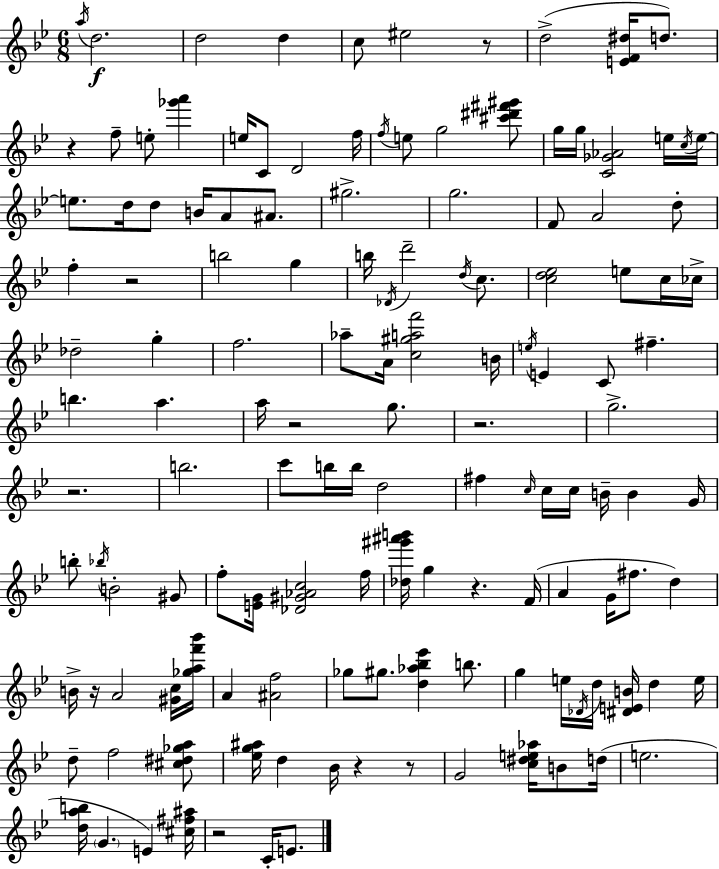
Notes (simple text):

{A5/s} D5/h. D5/h D5/q C5/e E#5/h R/e D5/h [E4,F4,D#5]/s D5/e. R/q F5/e E5/e [Gb6,A6]/q E5/s C4/e D4/h F5/s {F5/s} E5/e G5/h [C#6,D#6,F#6,G#6]/e G5/s G5/s [C4,Gb4,Ab4]/h E5/s {C5/s} E5/s E5/e. D5/s D5/e B4/s A4/e A#4/e. G#5/h. G5/h. F4/e A4/h D5/e F5/q R/h B5/h G5/q B5/s {Db4/s} D6/h {D5/s} C5/e. [C5,D5,Eb5]/h E5/e C5/s Cb5/s Db5/h G5/q F5/h. Ab5/e A4/s [C5,G#5,A5,F6]/h B4/s {E5/s} E4/q C4/e F#5/q. B5/q. A5/q. A5/s R/h G5/e. R/h. G5/h. R/h. B5/h. C6/e B5/s B5/s D5/h F#5/q {C5/s} C5/s C5/s B4/s B4/q G4/s B5/e {Bb5/s} B4/h G#4/e F5/e [E4,G4]/s [Db4,G#4,Ab4,C5]/h F5/s [Db5,G#6,A#6,B6]/s G5/q R/q. F4/s A4/q G4/s F#5/e. D5/q B4/s R/s A4/h [G#4,C5]/s [Gb5,A5,F6,Bb6]/s A4/q [A#4,F5]/h Gb5/e G#5/e. [D5,Ab5,Bb5,Eb6]/q B5/e. G5/q E5/s {Db4/s} D5/s [D#4,E4,B4]/s D5/q E5/s D5/e F5/h [C#5,D#5,Gb5,A5]/e [Eb5,G5,A#5]/s D5/q Bb4/s R/q R/e G4/h [C5,D#5,E5,Ab5]/s B4/e D5/s E5/h. [D5,A5,B5]/s G4/q. E4/q [C#5,F#5,A#5]/s R/h C4/s E4/e.